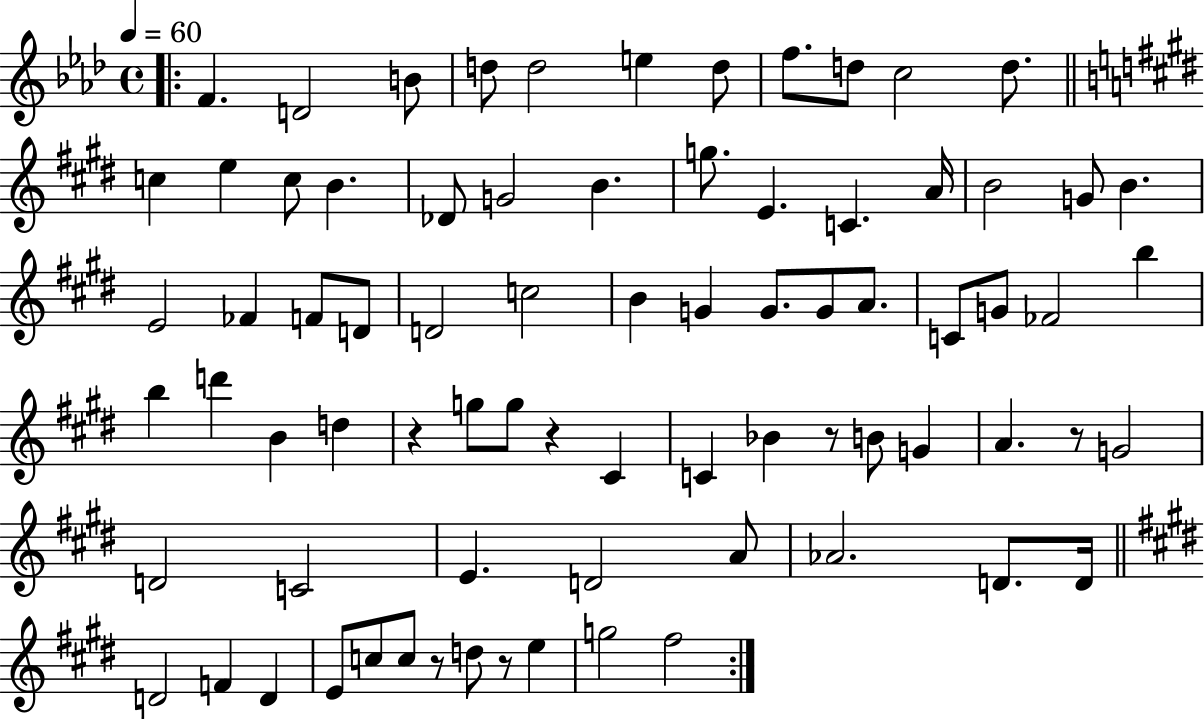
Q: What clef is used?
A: treble